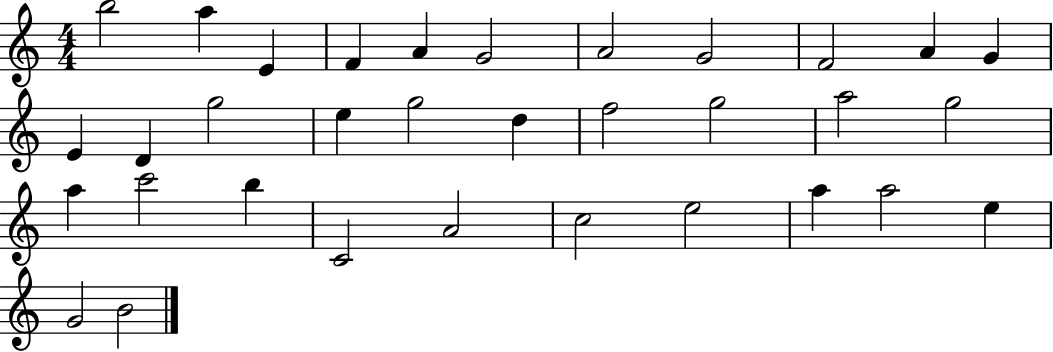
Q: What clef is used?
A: treble